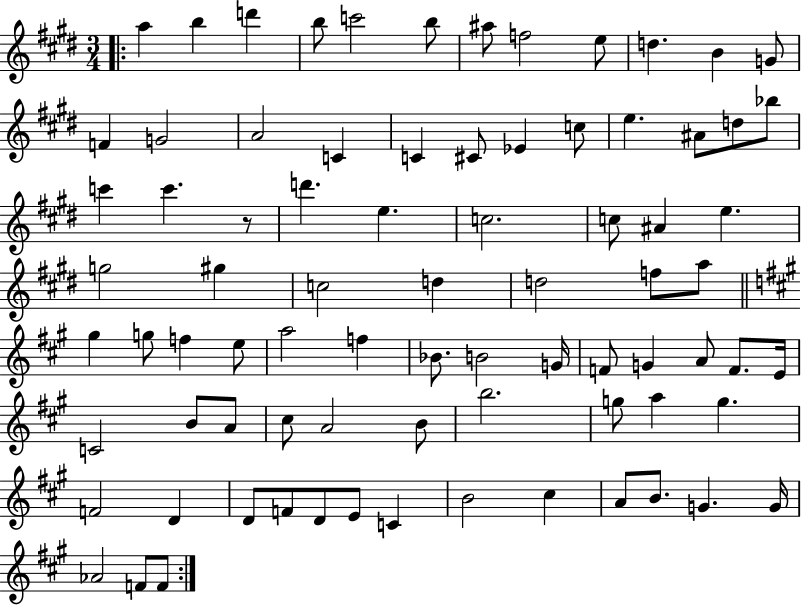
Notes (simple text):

A5/q B5/q D6/q B5/e C6/h B5/e A#5/e F5/h E5/e D5/q. B4/q G4/e F4/q G4/h A4/h C4/q C4/q C#4/e Eb4/q C5/e E5/q. A#4/e D5/e Bb5/e C6/q C6/q. R/e D6/q. E5/q. C5/h. C5/e A#4/q E5/q. G5/h G#5/q C5/h D5/q D5/h F5/e A5/e G#5/q G5/e F5/q E5/e A5/h F5/q Bb4/e. B4/h G4/s F4/e G4/q A4/e F4/e. E4/s C4/h B4/e A4/e C#5/e A4/h B4/e B5/h. G5/e A5/q G5/q. F4/h D4/q D4/e F4/e D4/e E4/e C4/q B4/h C#5/q A4/e B4/e. G4/q. G4/s Ab4/h F4/e F4/e